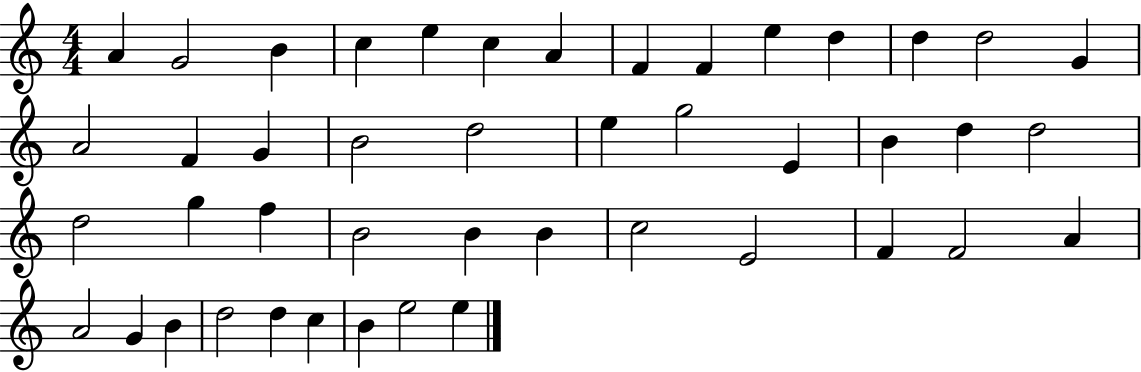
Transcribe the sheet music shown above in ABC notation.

X:1
T:
M:4/4
L:1/8
K:C
A2 G4 B2 | c2 e2 c2 A2 | F2 F2 e2 d2 | d2 d4 G2 |
A4 F2 G2 | B4 d4 | e2 g4 E2 | B2 d2 d4 |
d4 g2 f2 | B4 B2 B2 | c4 E4 | F2 F4 A2 |
A4 G2 B2 | d4 d2 c2 | B2 e4 e2 |]